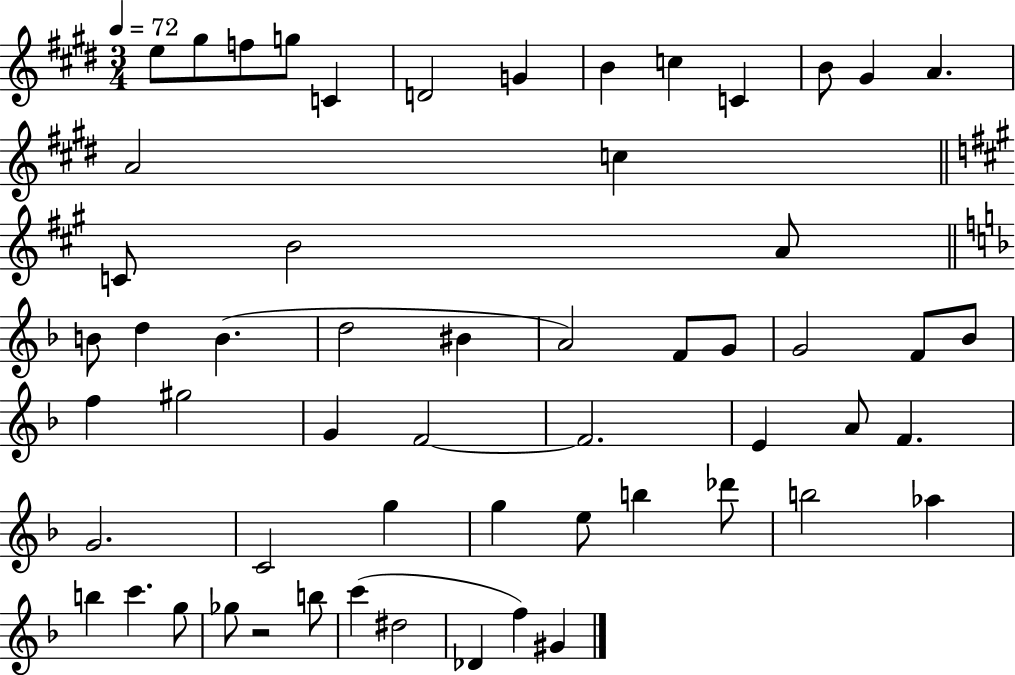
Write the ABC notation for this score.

X:1
T:
M:3/4
L:1/8
Q:1/4=72
K:E
e g =f =g =C2 | =D4 =G2 | B2 =c2 =C2 | B G2 A3 |
A4 =c2 ||
K:A
=C B4 A ||
K:F
=B d2 (=B3 | d4 ^B2 | A4) F G | G4 F B |
f2 ^g4 | G2 F4- | F6 | E2 A F3 |
G6 | C4 g2 | g2 e =b2 _d' | =b4 _a2 |
=b2 c'3 g | _g z4 =b | (c'2 ^d4 | _D2 f2) ^G2 |]